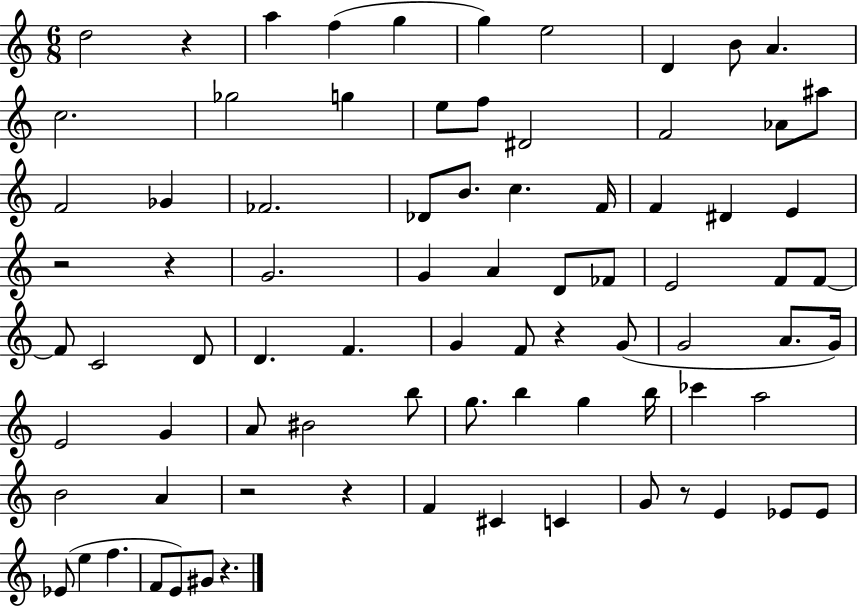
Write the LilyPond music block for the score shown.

{
  \clef treble
  \numericTimeSignature
  \time 6/8
  \key c \major
  d''2 r4 | a''4 f''4( g''4 | g''4) e''2 | d'4 b'8 a'4. | \break c''2. | ges''2 g''4 | e''8 f''8 dis'2 | f'2 aes'8 ais''8 | \break f'2 ges'4 | fes'2. | des'8 b'8. c''4. f'16 | f'4 dis'4 e'4 | \break r2 r4 | g'2. | g'4 a'4 d'8 fes'8 | e'2 f'8 f'8~ | \break f'8 c'2 d'8 | d'4. f'4. | g'4 f'8 r4 g'8( | g'2 a'8. g'16) | \break e'2 g'4 | a'8 bis'2 b''8 | g''8. b''4 g''4 b''16 | ces'''4 a''2 | \break b'2 a'4 | r2 r4 | f'4 cis'4 c'4 | g'8 r8 e'4 ees'8 ees'8 | \break ees'8( e''4 f''4. | f'8 e'8) gis'8 r4. | \bar "|."
}